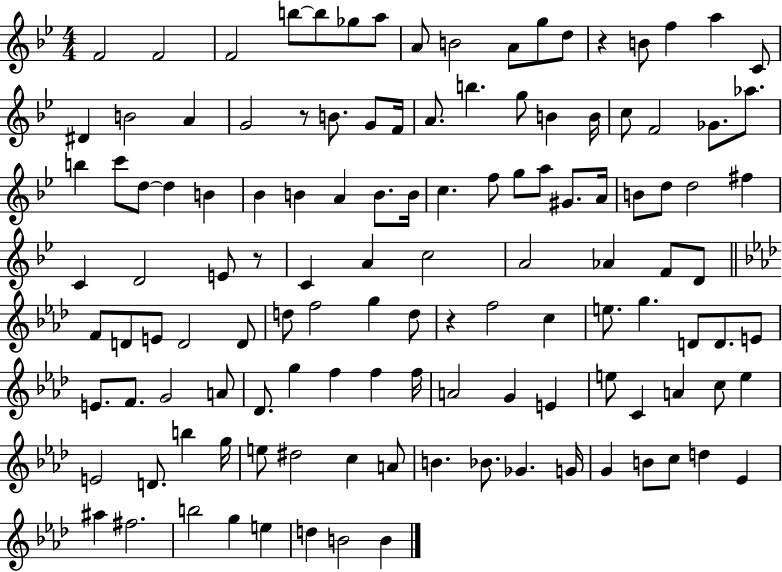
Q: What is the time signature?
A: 4/4